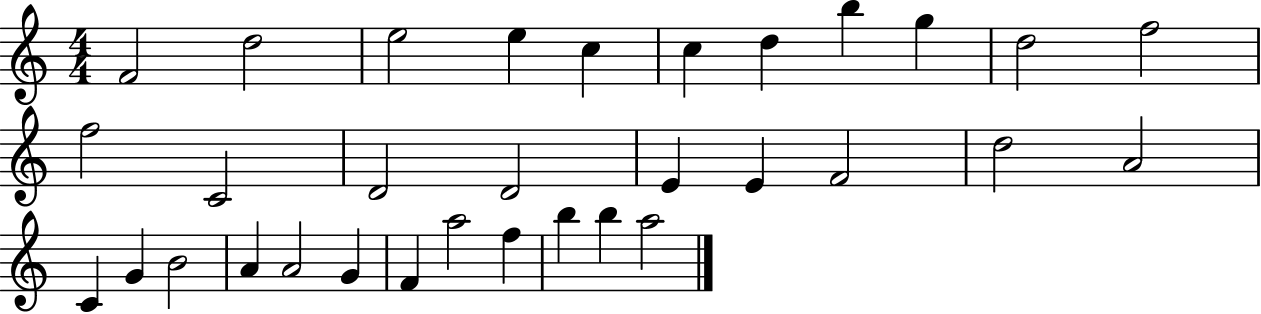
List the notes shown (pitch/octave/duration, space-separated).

F4/h D5/h E5/h E5/q C5/q C5/q D5/q B5/q G5/q D5/h F5/h F5/h C4/h D4/h D4/h E4/q E4/q F4/h D5/h A4/h C4/q G4/q B4/h A4/q A4/h G4/q F4/q A5/h F5/q B5/q B5/q A5/h